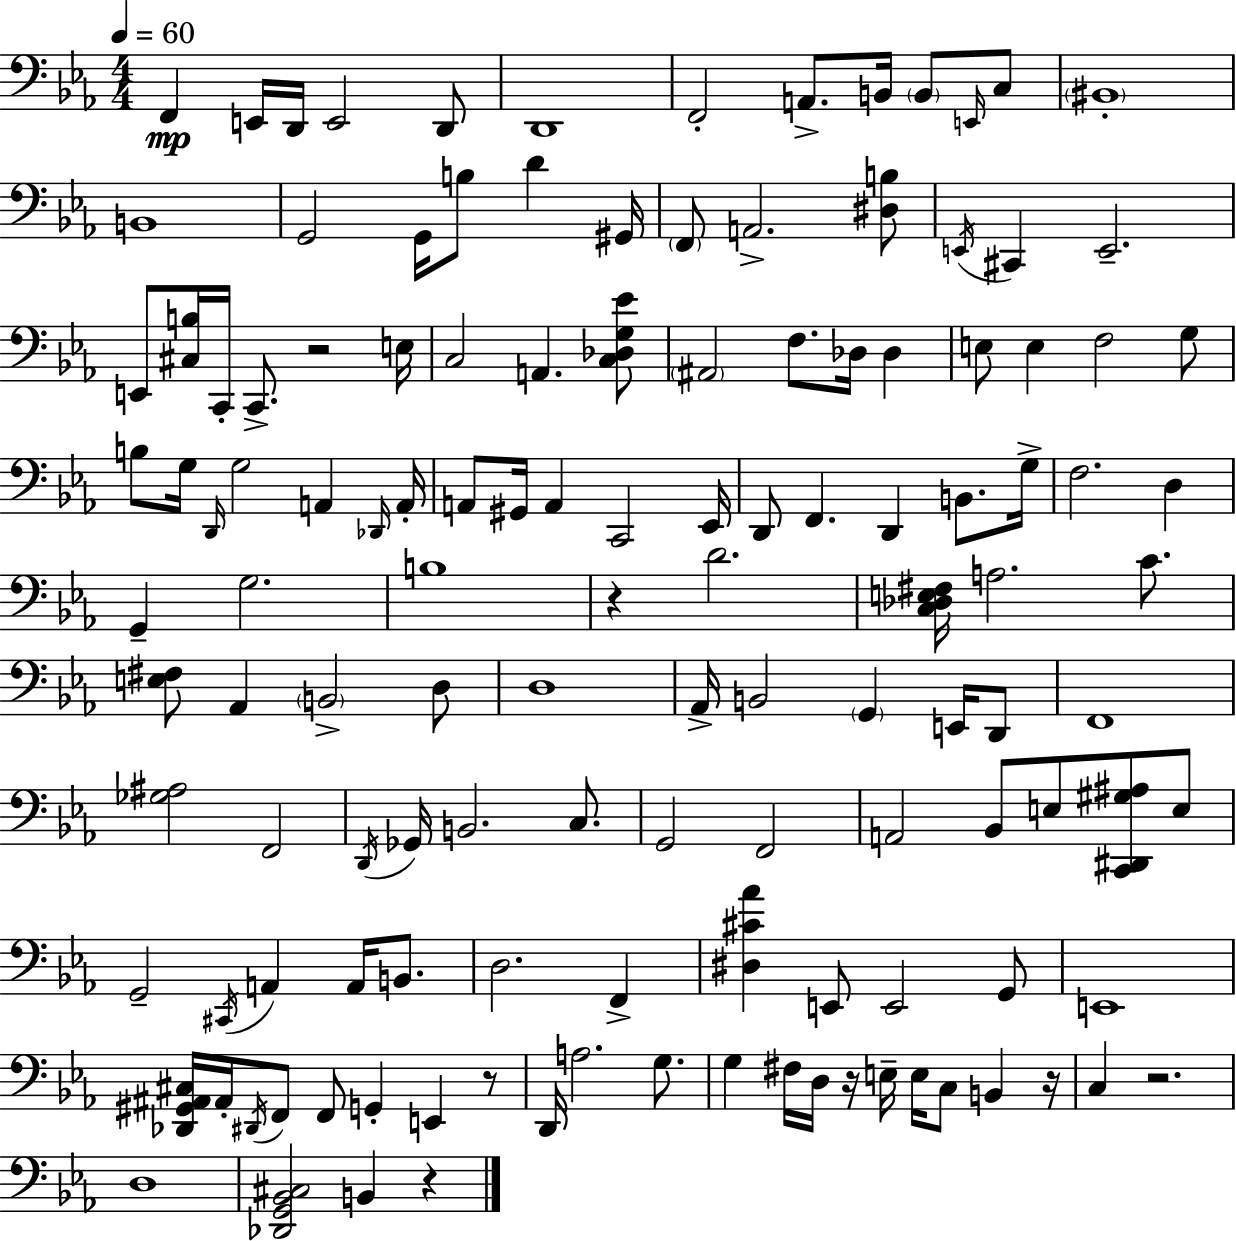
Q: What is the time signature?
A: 4/4